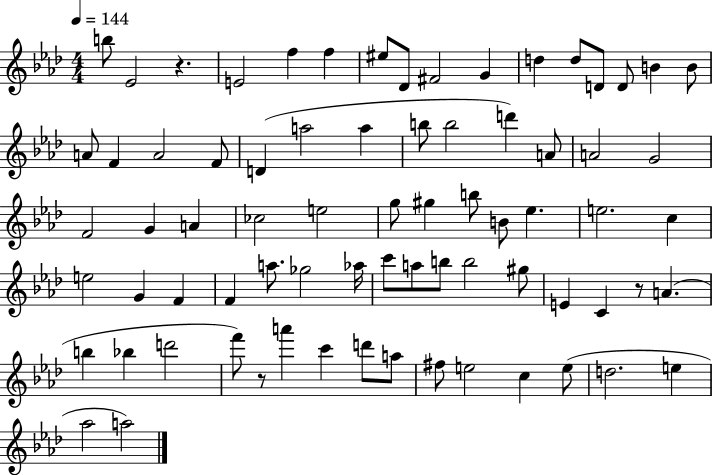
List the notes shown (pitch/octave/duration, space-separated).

B5/e Eb4/h R/q. E4/h F5/q F5/q E#5/e Db4/e F#4/h G4/q D5/q D5/e D4/e D4/e B4/q B4/e A4/e F4/q A4/h F4/e D4/q A5/h A5/q B5/e B5/h D6/q A4/e A4/h G4/h F4/h G4/q A4/q Cb5/h E5/h G5/e G#5/q B5/e B4/e Eb5/q. E5/h. C5/q E5/h G4/q F4/q F4/q A5/e. Gb5/h Ab5/s C6/e A5/e B5/e B5/h G#5/e E4/q C4/q R/e A4/q. B5/q Bb5/q D6/h F6/e R/e A6/q C6/q D6/e A5/e F#5/e E5/h C5/q E5/e D5/h. E5/q Ab5/h A5/h